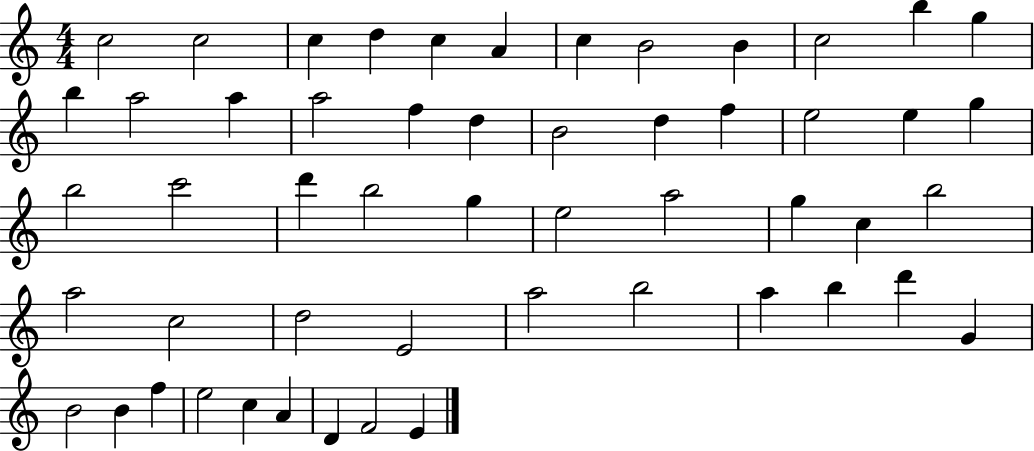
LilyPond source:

{
  \clef treble
  \numericTimeSignature
  \time 4/4
  \key c \major
  c''2 c''2 | c''4 d''4 c''4 a'4 | c''4 b'2 b'4 | c''2 b''4 g''4 | \break b''4 a''2 a''4 | a''2 f''4 d''4 | b'2 d''4 f''4 | e''2 e''4 g''4 | \break b''2 c'''2 | d'''4 b''2 g''4 | e''2 a''2 | g''4 c''4 b''2 | \break a''2 c''2 | d''2 e'2 | a''2 b''2 | a''4 b''4 d'''4 g'4 | \break b'2 b'4 f''4 | e''2 c''4 a'4 | d'4 f'2 e'4 | \bar "|."
}